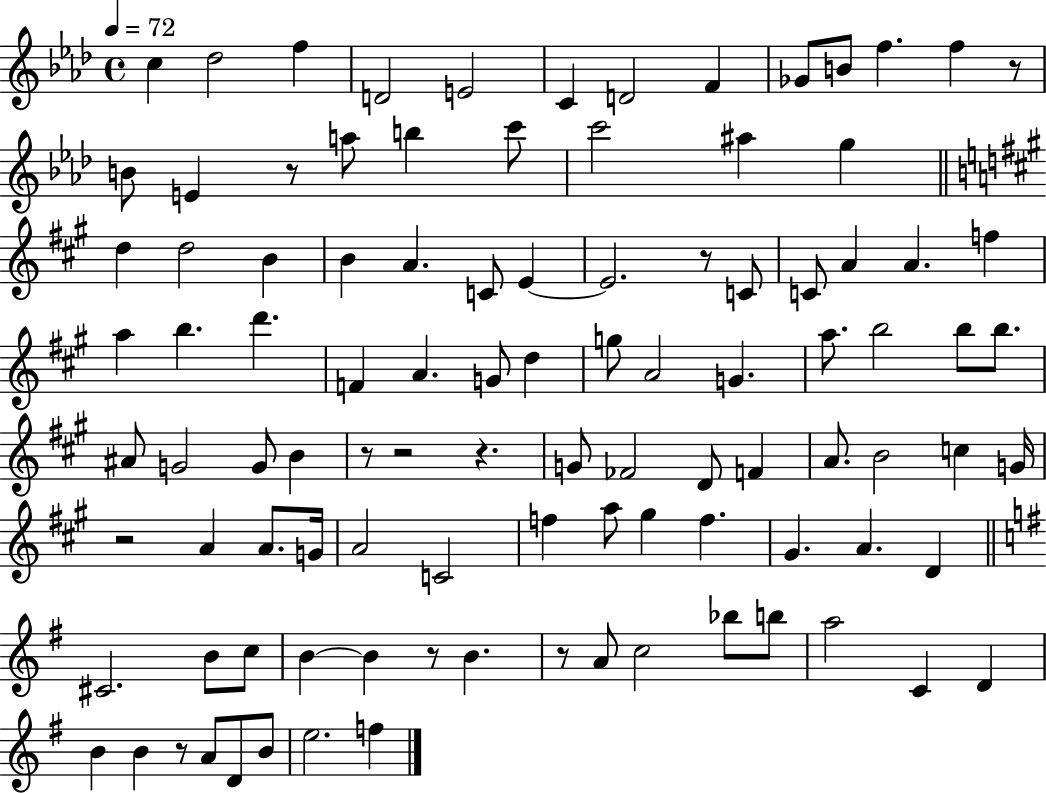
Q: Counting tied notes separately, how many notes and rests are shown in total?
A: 101